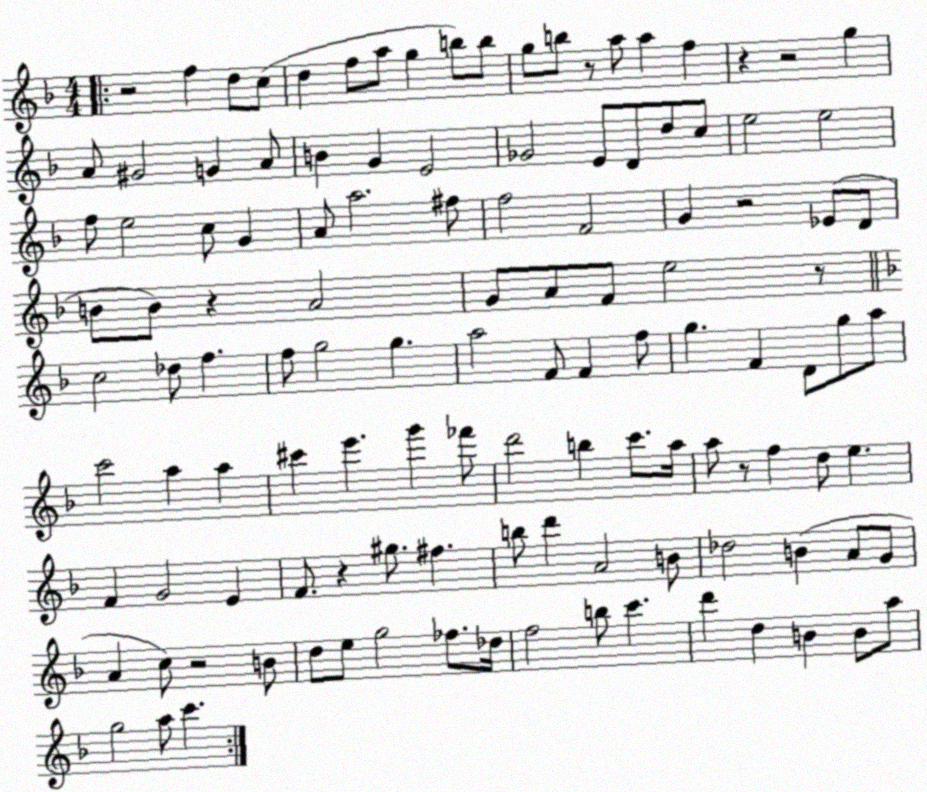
X:1
T:
M:4/4
L:1/8
K:F
|: z4 f2 d (c | d2 f a g2 =b) =b | g =b z a a2 f2 | z2 z4 g2 |
A ^G4 =G2 A | =B2 G2 E4 | _G4 E D d c | e4 e4 |
f e4 c G2 | A a6 ^f | f4 F4 | G2 z4 (_E D |
=B =B) z2 A4 | G A F e4 z ||
K:Dm
c4 _d f3 | f g4 g3 | a4 F F2 f | g3 F2 D g a |
c'4 a2 a2 | ^c'2 e'3 g'2 _f' | d'4 =b2 c'3/2 a/2 | a z f2 d e3 |
F2 G4 E2 | F3/2 z2 ^g3/2 ^f3 | =b d'2 A4 =B | _d4 (=B2 A G |
A2 c) z4 =B | d e g4 _f3/2 _d/2 | f4 =b c'3 | d'2 d2 =B2 =B a |
g4 a c'3 :|